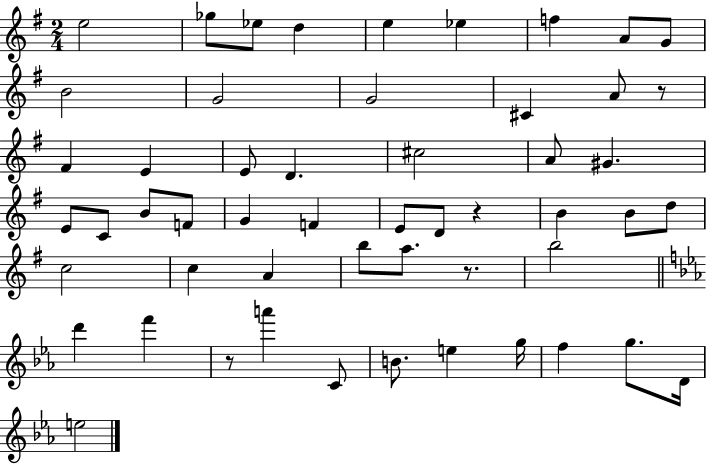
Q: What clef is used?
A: treble